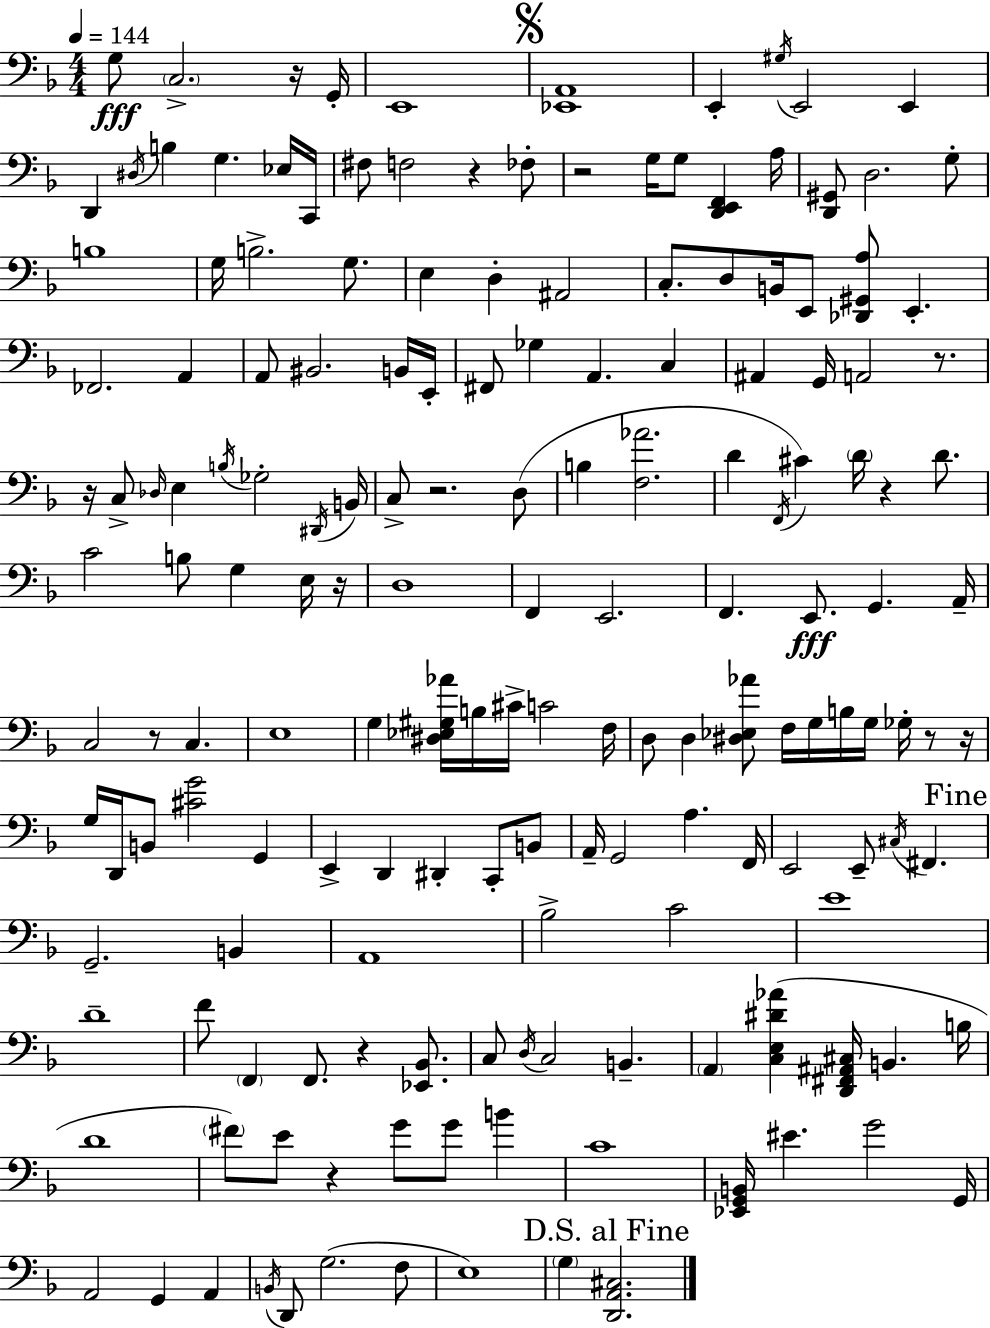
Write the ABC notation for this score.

X:1
T:
M:4/4
L:1/8
Q:1/4=144
K:F clef=bass
!fff!G, !accent!C,6 z/2 .G,,/2 | E,,8 !segno!| [_E,,A,,]8 | .E,,2 {/^G,/2} E,,4 E,,2 |
D,,2 {/^D,/2} =B,2 G,3 _E,/2 C,,/2 | ^F, =F,4 z2 ._F, | z4 G,/2 G, [D,,E,,F,,]2 A,/2 | [D,,^G,,] D,6 .=G, |
=B,8 | G,/2 !accent!=B,6 G,3/2 | E,2 .D,2 ^A,,4 | .C,3/2 D, =B,,/2 E,, [_D,,^G,,A,] .E,,3 |
_F,,6 A,,2 | A,, ^B,,6 =B,,/2 .E,,/2 | ^F,, _G,2 A,,3 C,2 | ^A,,2 G,,/2 =A,,4 z3/2 |
z/2 !accent!C, {_D,/2} E,2 {/=B,/2} ._G,4 {/^D,,/2} =B,,/2 | !accent!C, z6 (D, | =B,2 [F,_A]6 | D2 {/F,,/2} ^C2) D/2 z2 D3/2 |
C4 =B, G,2 E,/2 z/2 | D,8 | F,,2 E,,6 | F,,3 !fff!E,,3/2 G,,3 !tenuto!A,,/2 |
C,4 z C,3 | E,8 | G,2 [^D,_E,^G,_A]/2 =B,/2 !accent!^C/2 =C4 F,/2 | D, D,2 [^D,_E,_A] F,/2 G,/2 =B,/2 G,/2 ._G,/2 z z/2 |
G,/2 D,,/2 =B,, [^CG]4 G,,2 | !accent!E,,2 D,,2 .^D,,2 .C,, =B,, | !tenuto!A,,/2 G,,4 A,3 F,,/2 | E,,4 !tenuto!E,, {/^C,/2} ^F,,3 "^Fine"|
!tenuto!G,,6 =B,,2 | A,,8 | !accent!B,4 C4 | E8 |
!tenuto!D8 | F F,,2 F,,3/2 z2 [_E,,B,,]3/2 | C, {/D,/2} C,4 !tenuto!=B,,3 | A,,2 ([C,E,^D_A]2 [=D,,^F,,^A,,^C,]/2 =B,,3 =B,/2 |
D8 | ^F) E z2 G G =B2 | C8 | [_E,,G,,=B,,]/2 ^E3 G4 G,,/2 |
A,,4 G,,2 A,,2 | {/=B,,/2} D,, (G,6 F, | E,8) | G,2 [D,,A,,^C,]6 "^D.S. al Fine"|]